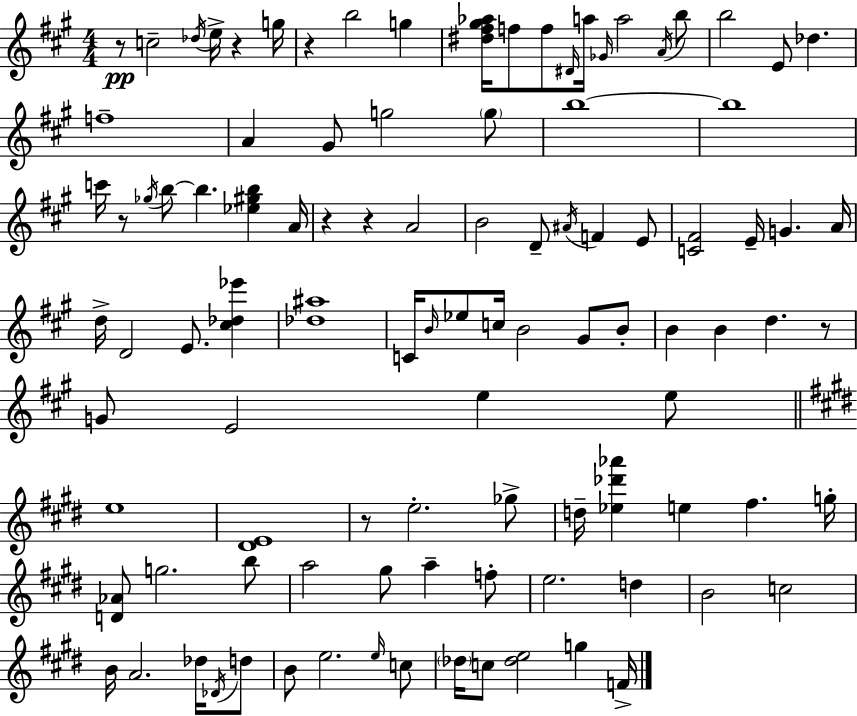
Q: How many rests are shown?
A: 8